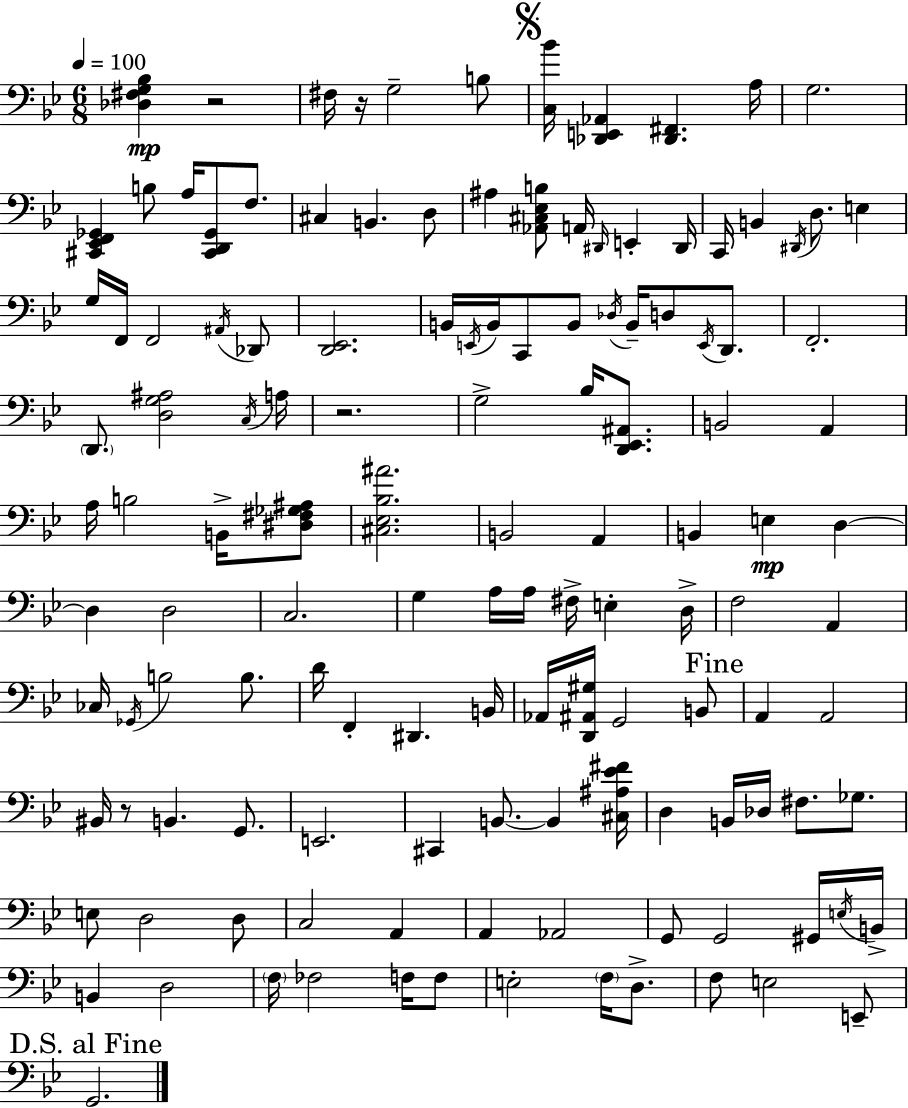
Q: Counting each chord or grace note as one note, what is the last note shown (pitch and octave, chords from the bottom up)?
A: G2